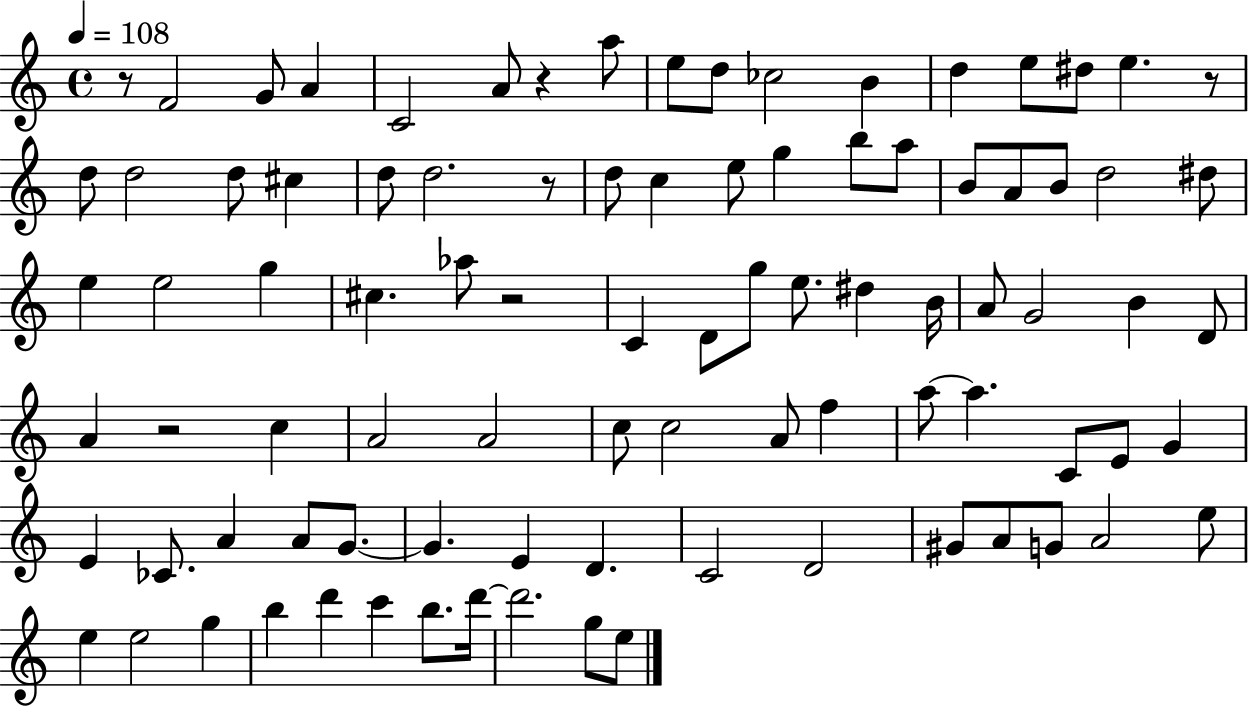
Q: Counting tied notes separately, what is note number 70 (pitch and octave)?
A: G#4